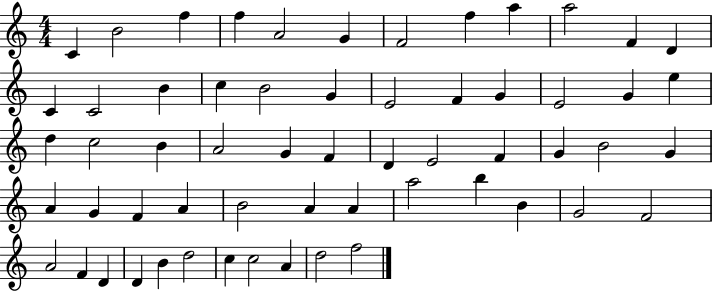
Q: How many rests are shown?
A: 0